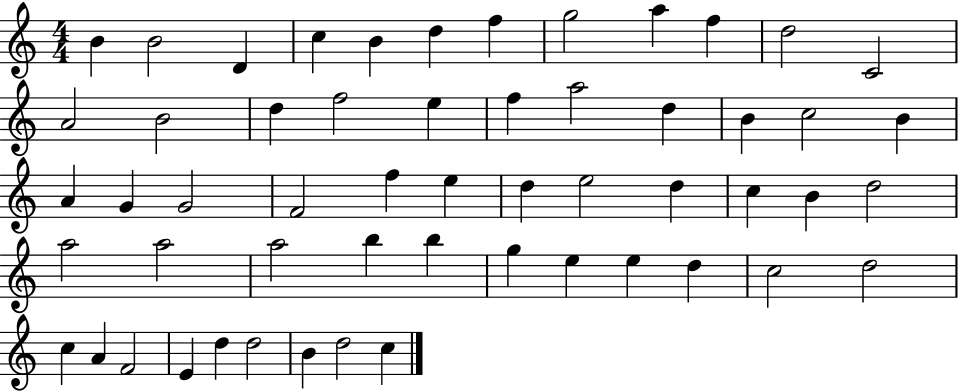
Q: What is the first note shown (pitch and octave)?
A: B4